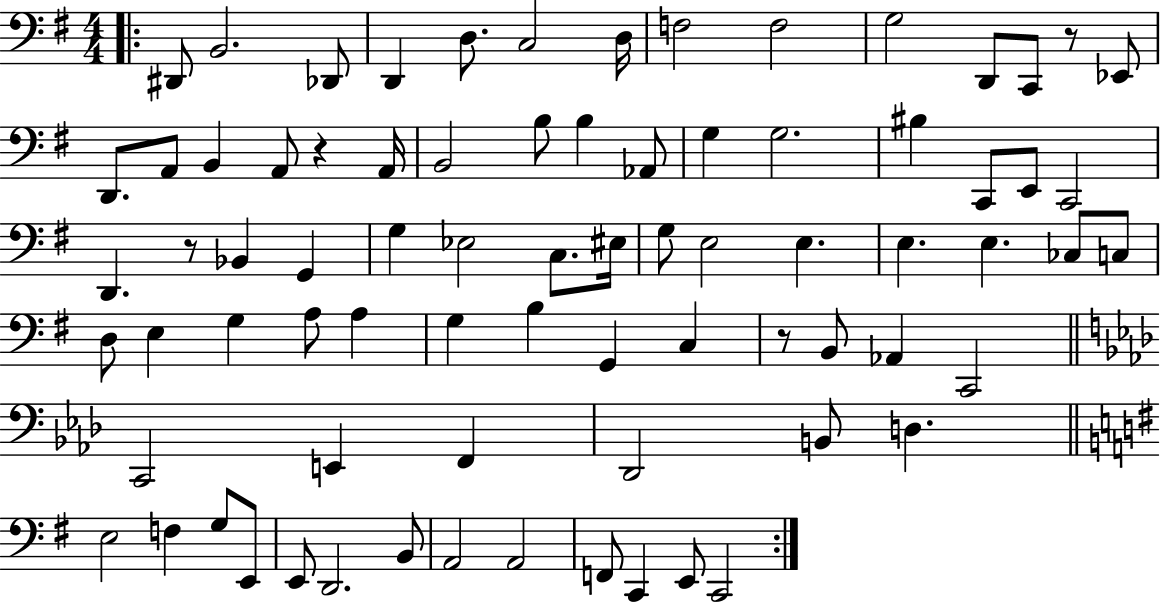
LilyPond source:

{
  \clef bass
  \numericTimeSignature
  \time 4/4
  \key g \major
  \repeat volta 2 { \bar ".|:" dis,8 b,2. des,8 | d,4 d8. c2 d16 | f2 f2 | g2 d,8 c,8 r8 ees,8 | \break d,8. a,8 b,4 a,8 r4 a,16 | b,2 b8 b4 aes,8 | g4 g2. | bis4 c,8 e,8 c,2 | \break d,4. r8 bes,4 g,4 | g4 ees2 c8. eis16 | g8 e2 e4. | e4. e4. ces8 c8 | \break d8 e4 g4 a8 a4 | g4 b4 g,4 c4 | r8 b,8 aes,4 c,2 | \bar "||" \break \key f \minor c,2 e,4 f,4 | des,2 b,8 d4. | \bar "||" \break \key g \major e2 f4 g8 e,8 | e,8 d,2. b,8 | a,2 a,2 | f,8 c,4 e,8 c,2 | \break }
}